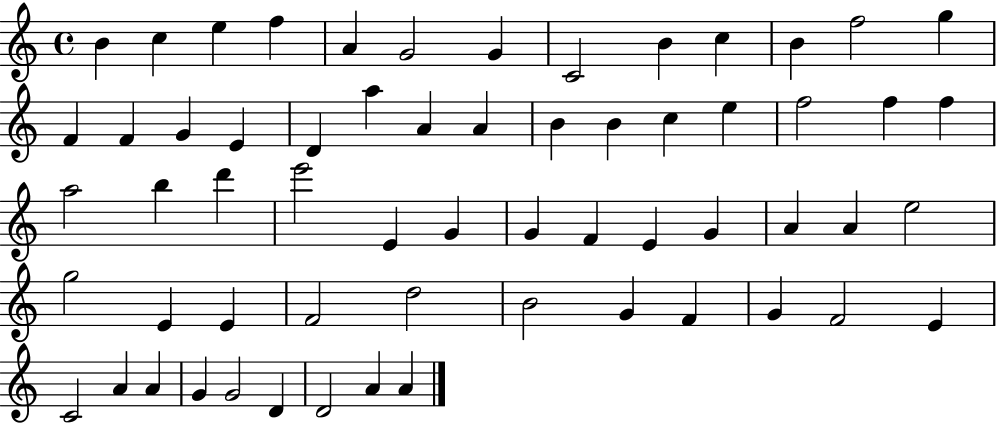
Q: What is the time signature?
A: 4/4